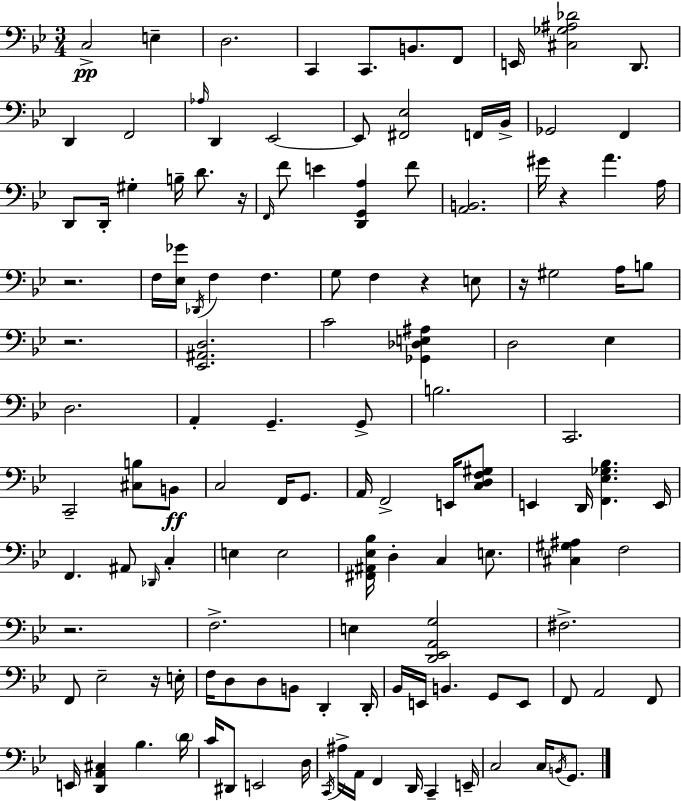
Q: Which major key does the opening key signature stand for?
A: Bb major